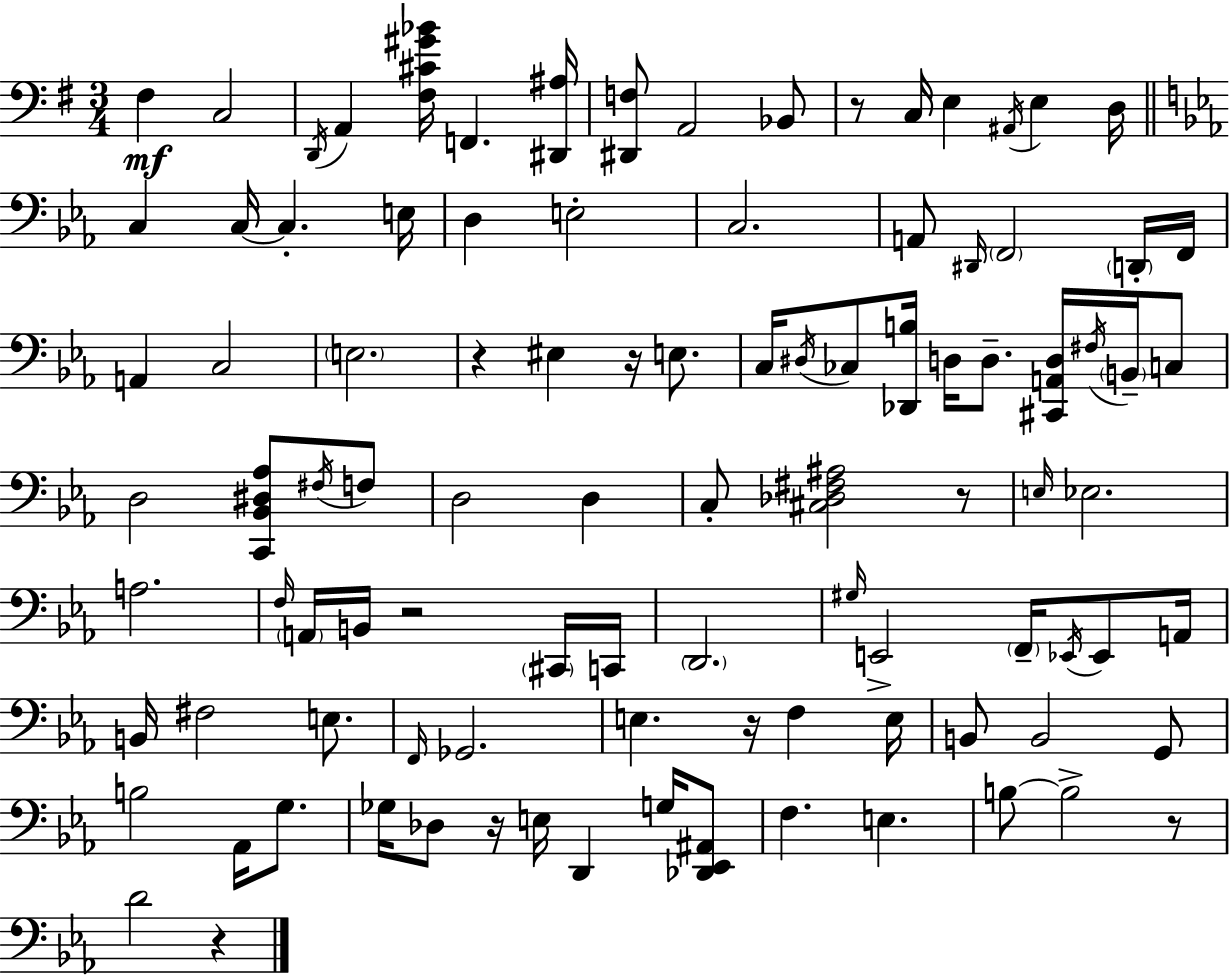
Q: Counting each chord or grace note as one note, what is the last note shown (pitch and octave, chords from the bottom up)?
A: D4